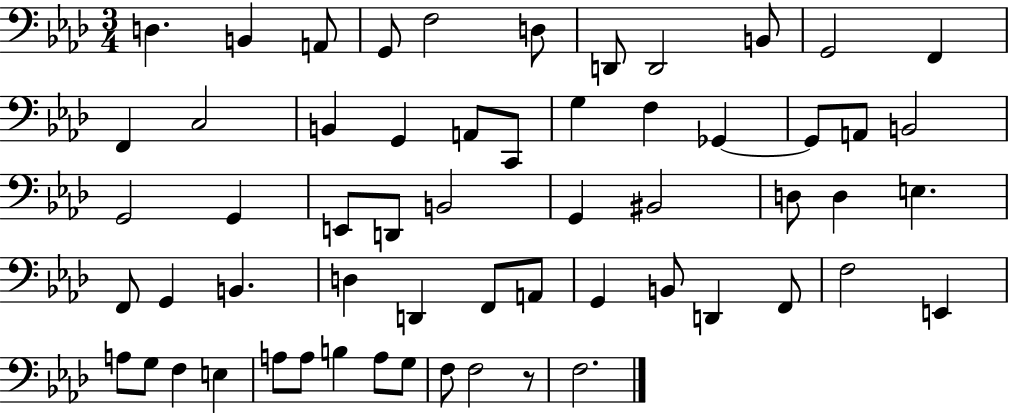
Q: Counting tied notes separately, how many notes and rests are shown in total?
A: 59